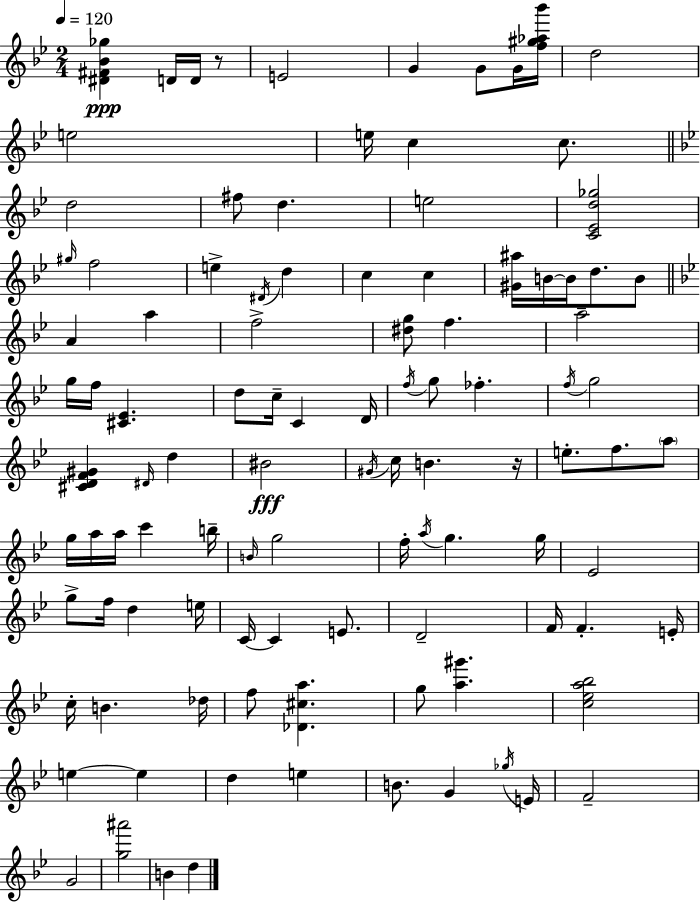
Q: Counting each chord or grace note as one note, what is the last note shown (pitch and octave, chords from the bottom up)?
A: D5